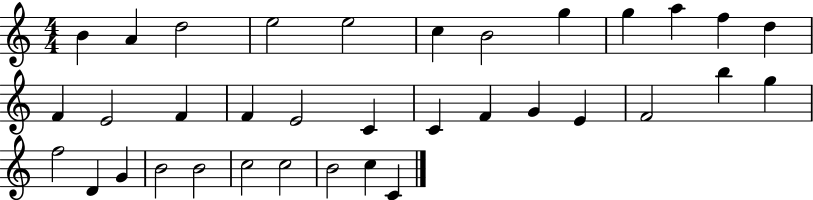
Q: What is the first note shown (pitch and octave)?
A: B4